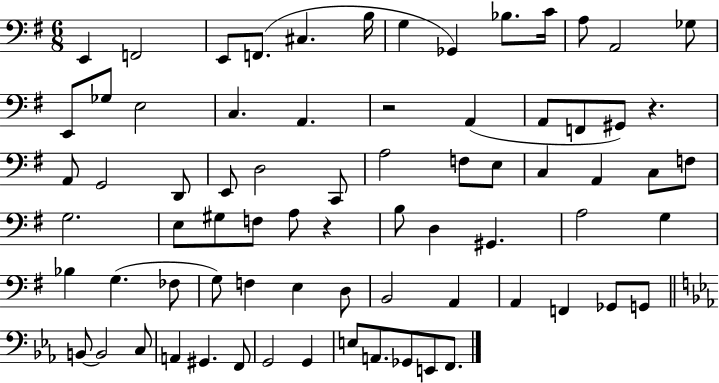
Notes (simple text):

E2/q F2/h E2/e F2/e. C#3/q. B3/s G3/q Gb2/q Bb3/e. C4/s A3/e A2/h Gb3/e E2/e Gb3/e E3/h C3/q. A2/q. R/h A2/q A2/e F2/e G#2/e R/q. A2/e G2/h D2/e E2/e D3/h C2/e A3/h F3/e E3/e C3/q A2/q C3/e F3/e G3/h. E3/e G#3/e F3/e A3/e R/q B3/e D3/q G#2/q. A3/h G3/q Bb3/q G3/q. Fb3/e G3/e F3/q E3/q D3/e B2/h A2/q A2/q F2/q Gb2/e G2/e B2/e B2/h C3/e A2/q G#2/q. F2/e G2/h G2/q E3/e A2/e. Gb2/e E2/e F2/e.